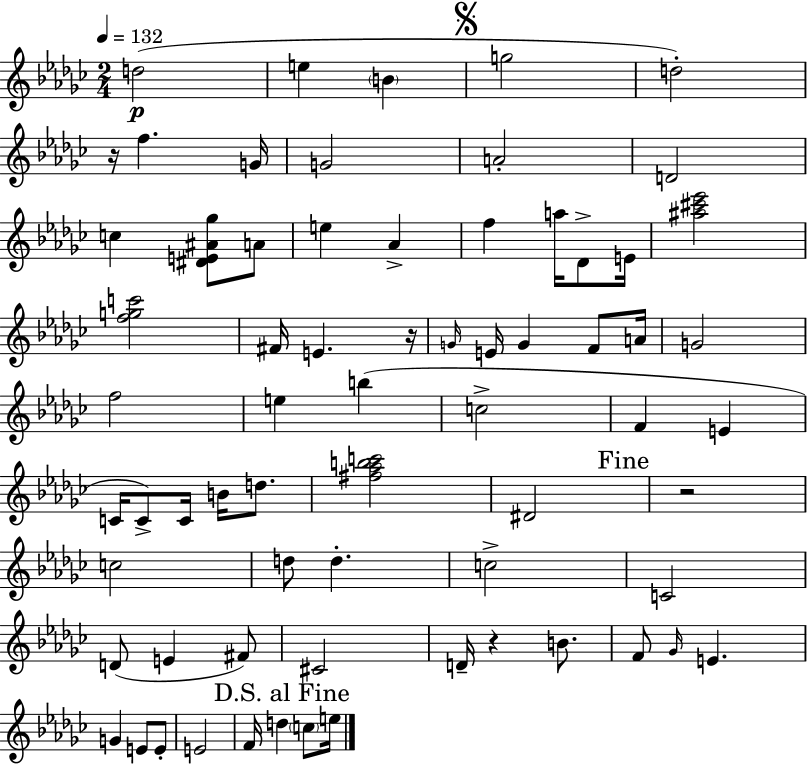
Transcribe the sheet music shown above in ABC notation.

X:1
T:
M:2/4
L:1/8
Q:1/4=132
K:Ebm
(!p!=d4 | =e2 =B2 !segno!| =g4 | .=d4) |
z/2 f3 =G/2 | =G4 | .=A4 | =D4 |
=c2 [^D=E^Ag] =A | =e2 !accent!A2 | f2 =a/2 !accent!D =E/2 | [^a^c'e']4 |
[f=g=c']4 | ^F/2 =E3 z/2 | {=G/2} =E/2 =G2 F =A/2 | =G4 |
f4 | =e2 (=b2 | !accent!=c4 | F2 =E2 |
=C/2 !accent!=C) =C/2 =B/2 =d3/2 | [^fa=b=c']4 | ^D4 "^Fine"| z4 |
=c4 | =d .=d3 | !accent!=c4 | =C4 |
(=D =E2 ^F) | ^C4 | !tenuto!=D/2 z2 =B3/2 | F {G/2} =E3 |
=G2 =E .=E | =E4 | F/2 =d2 =c =e/2 "^D.S. al Fine"|]